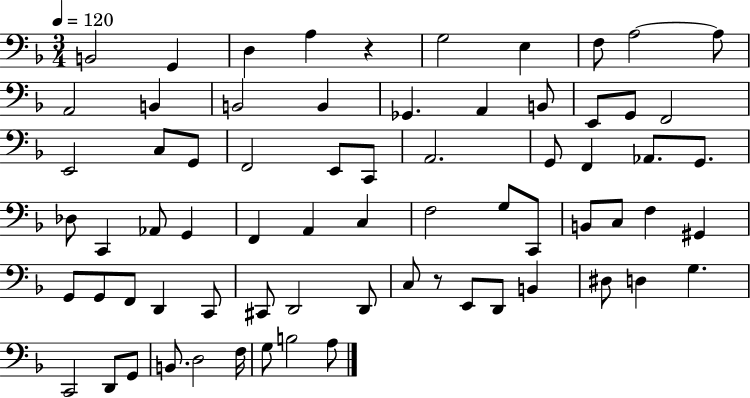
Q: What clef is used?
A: bass